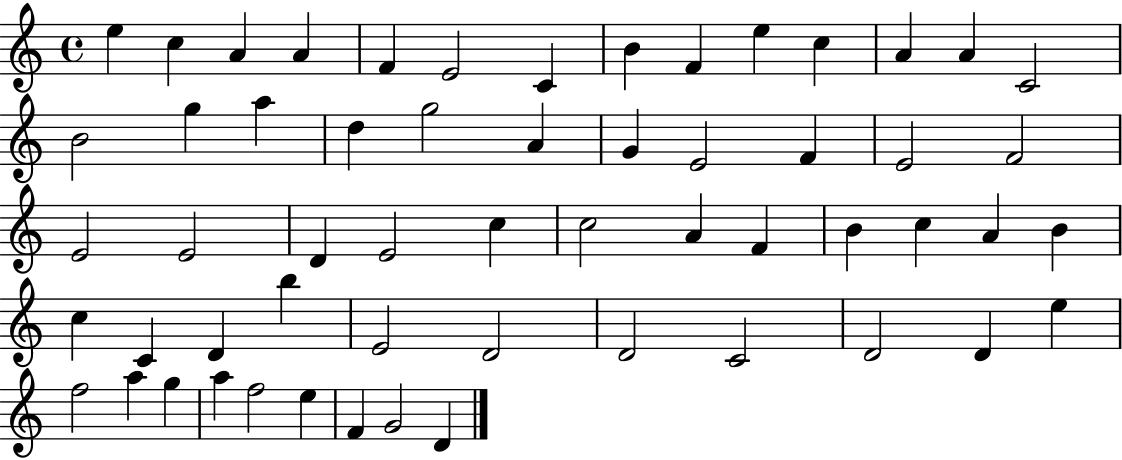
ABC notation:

X:1
T:
M:C
L:1/8
K:C
e2 c2 A2 A2 | F2 E4 C2 | B2 F2 e2 c2 | A2 A2 C4 |
B4 g2 a2 | d2 g4 A2 | G2 E4 F2 | E4 F4 |
E4 E4 | D2 E4 c2 | c4 A2 F2 | B2 c2 A2 B2 |
c2 C2 D2 b2 | E4 D4 | D4 C4 | D4 D2 e2 |
f4 a2 g2 | a2 f4 e2 | F2 G4 D2 |]